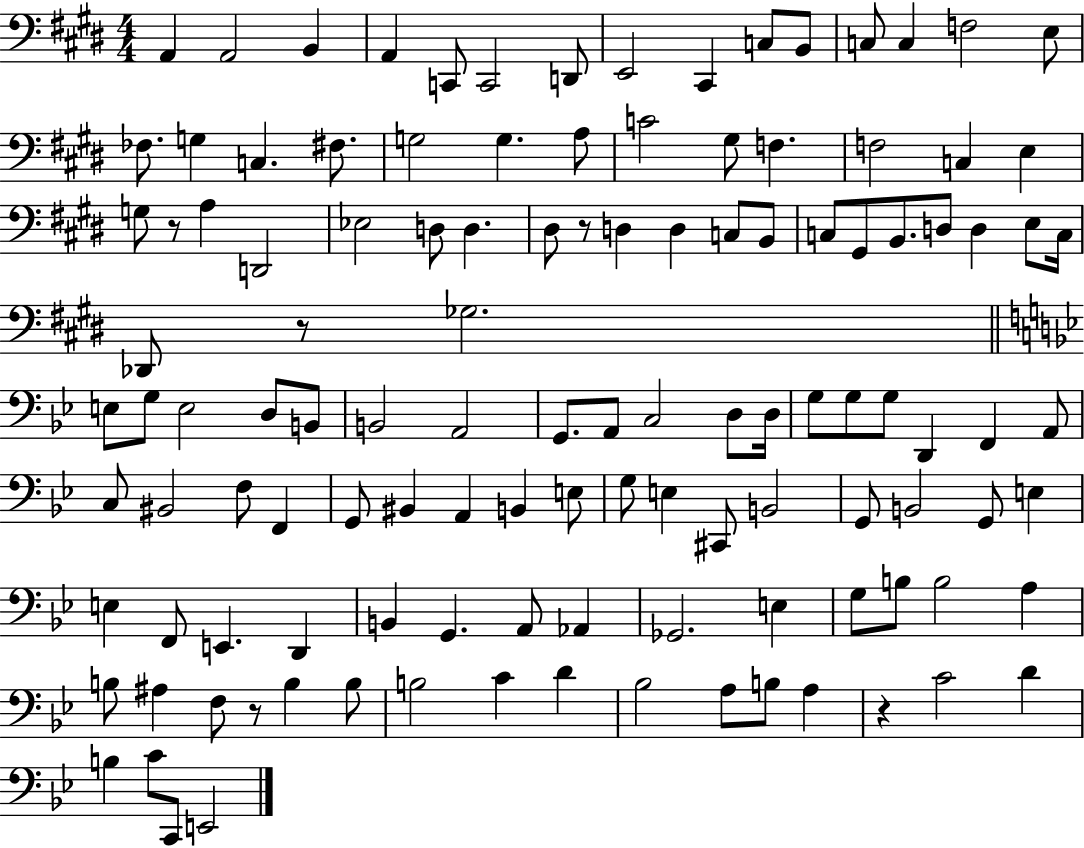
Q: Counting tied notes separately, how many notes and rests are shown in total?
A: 120